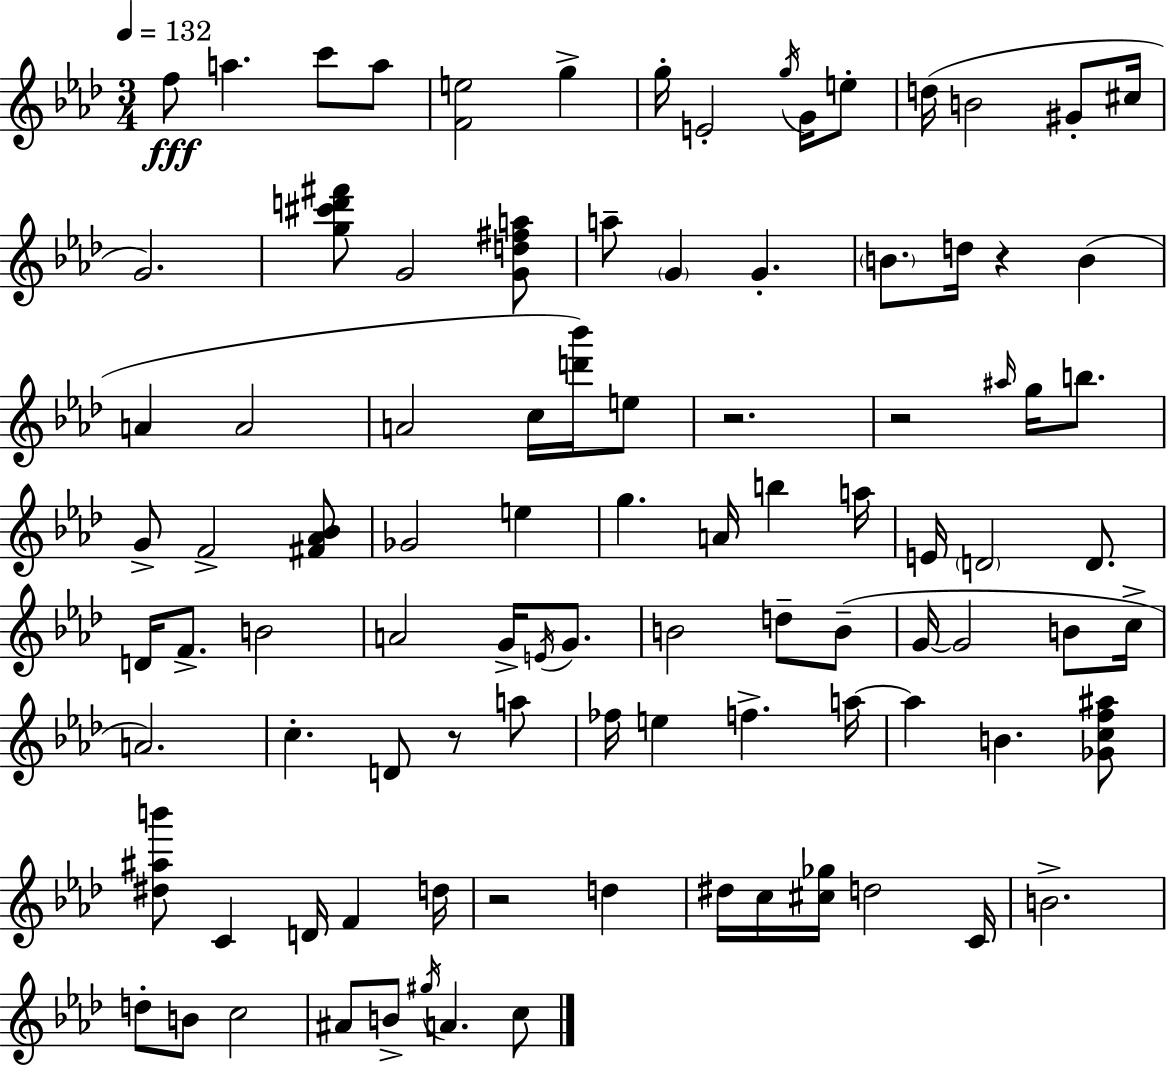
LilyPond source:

{
  \clef treble
  \numericTimeSignature
  \time 3/4
  \key f \minor
  \tempo 4 = 132
  f''8\fff a''4. c'''8 a''8 | <f' e''>2 g''4-> | g''16-. e'2-. \acciaccatura { g''16 } g'16 e''8-. | d''16( b'2 gis'8-. cis''16 | \break g'2.) | <g'' cis''' d''' fis'''>8 g'2 <g' d'' fis'' a''>8 | a''8-- \parenthesize g'4 g'4.-. | \parenthesize b'8. d''16 r4 b'4( | \break a'4 a'2 | a'2 c''16 <d''' bes'''>16) e''8 | r2. | r2 \grace { ais''16 } g''16 b''8. | \break g'8-> f'2-> <fis' aes' bes'>8 | ges'2 e''4 | g''4. a'16 b''4 a''16 | e'16 \parenthesize d'2 d'8. | \break d'16 f'8.-> b'2 | a'2 g'16-> \acciaccatura { e'16 } g'8. | b'2 d''8-- b'8--( | g'16~ g'2 b'8 c''16-> | \break a'2.) | c''4.-. d'8 r8 a''8 | fes''16 e''4 f''4.-> a''16~ | a''4 b'4. <ges' c'' f'' ais''>8 | \break <dis'' ais'' b'''>8 c'4 d'16 f'4 d''16 | r2 d''4 | dis''16 c''16 <cis'' ges''>16 d''2 c'16 | b'2.-> | \break d''8-. b'8 c''2 | ais'8 b'8-> \acciaccatura { gis''16 } a'4. c''8 | \bar "|."
}